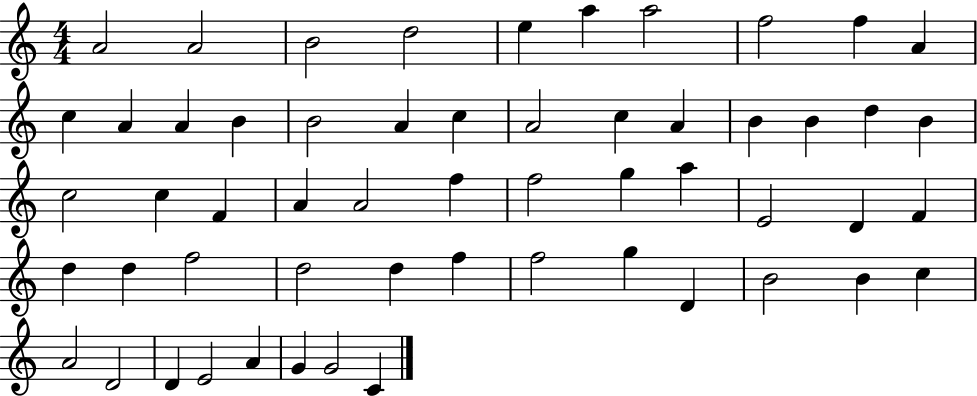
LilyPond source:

{
  \clef treble
  \numericTimeSignature
  \time 4/4
  \key c \major
  a'2 a'2 | b'2 d''2 | e''4 a''4 a''2 | f''2 f''4 a'4 | \break c''4 a'4 a'4 b'4 | b'2 a'4 c''4 | a'2 c''4 a'4 | b'4 b'4 d''4 b'4 | \break c''2 c''4 f'4 | a'4 a'2 f''4 | f''2 g''4 a''4 | e'2 d'4 f'4 | \break d''4 d''4 f''2 | d''2 d''4 f''4 | f''2 g''4 d'4 | b'2 b'4 c''4 | \break a'2 d'2 | d'4 e'2 a'4 | g'4 g'2 c'4 | \bar "|."
}